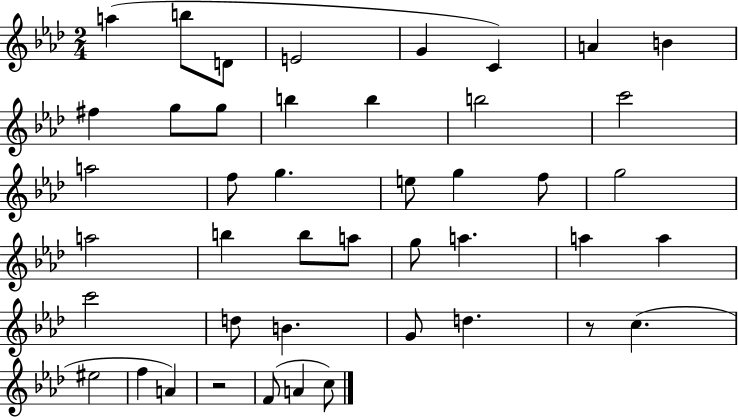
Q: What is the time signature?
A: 2/4